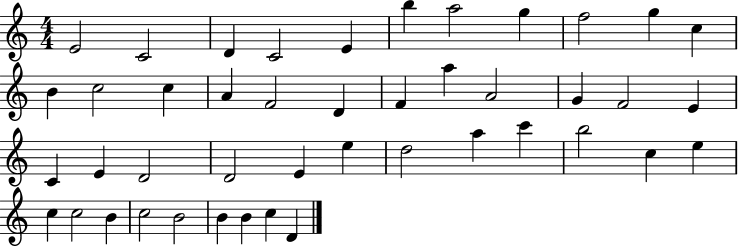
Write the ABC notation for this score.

X:1
T:
M:4/4
L:1/8
K:C
E4 C4 | D2 C4 E2 | b2 a4 g2 | f4 g2 c2 |
B2 c4 c2 | A2 F4 D2 | F2 a2 A4 | G2 F4 E2 |
C2 E2 D4 | D4 E2 e2 | d4 a2 c'2 | b4 c2 e2 |
c2 c4 B2 | c4 B4 | B2 B2 c2 D2 |]